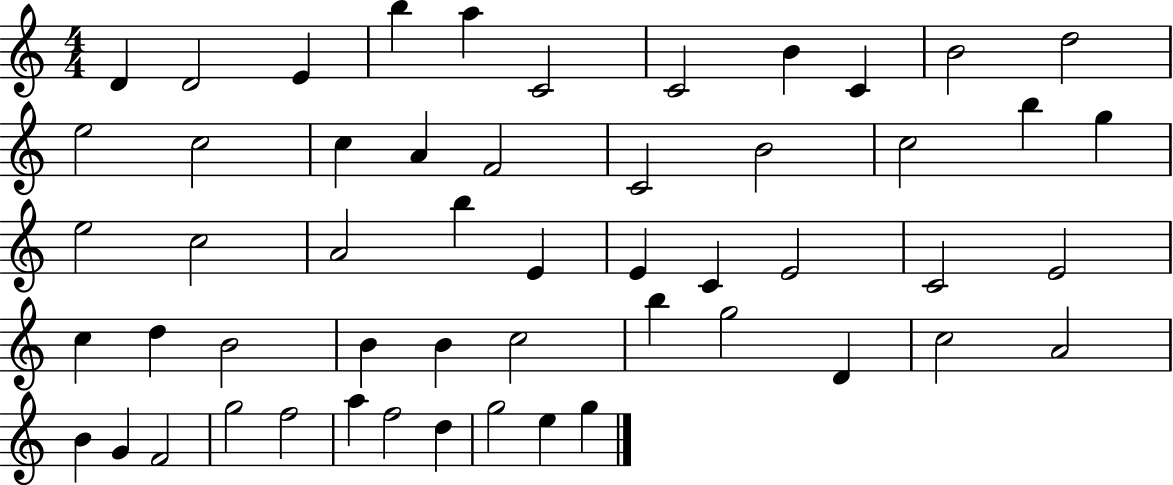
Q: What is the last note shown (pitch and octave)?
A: G5